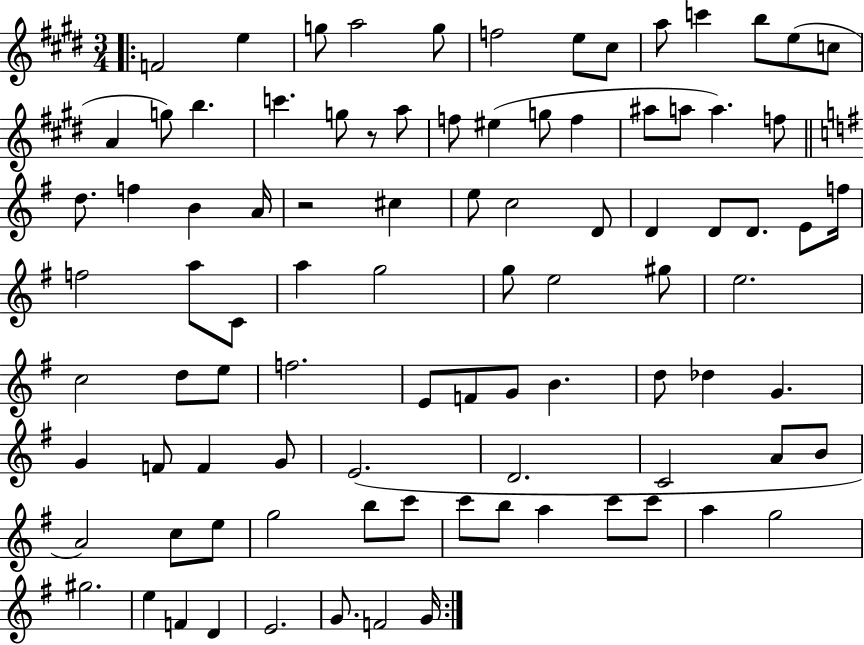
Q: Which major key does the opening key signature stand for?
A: E major